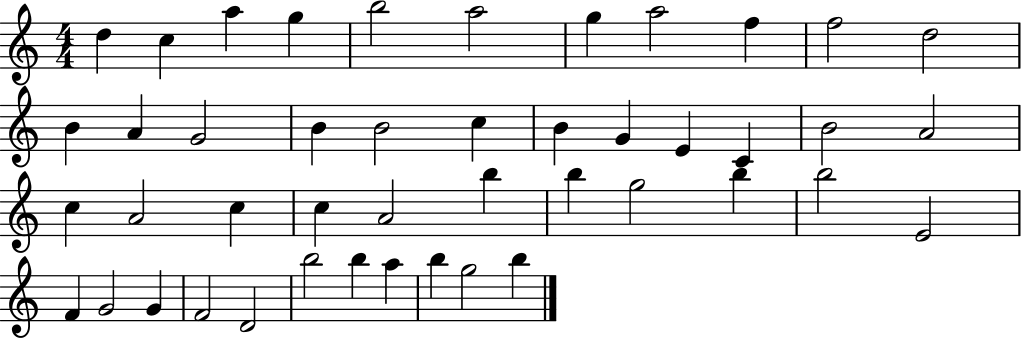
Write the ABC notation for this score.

X:1
T:
M:4/4
L:1/8
K:C
d2 c2 a2 g2 | b4 a4 | g2 a4 f2 | f4 d4 |
B2 A2 G4 | B2 B4 c2 | B2 G2 E2 C2 | B4 A4 |
c2 A4 c2 | c2 A4 b2 | b2 g4 b2 | b4 E4 |
F2 G4 G2 | F4 D4 | b4 b2 a2 | b2 g4 b2 |]